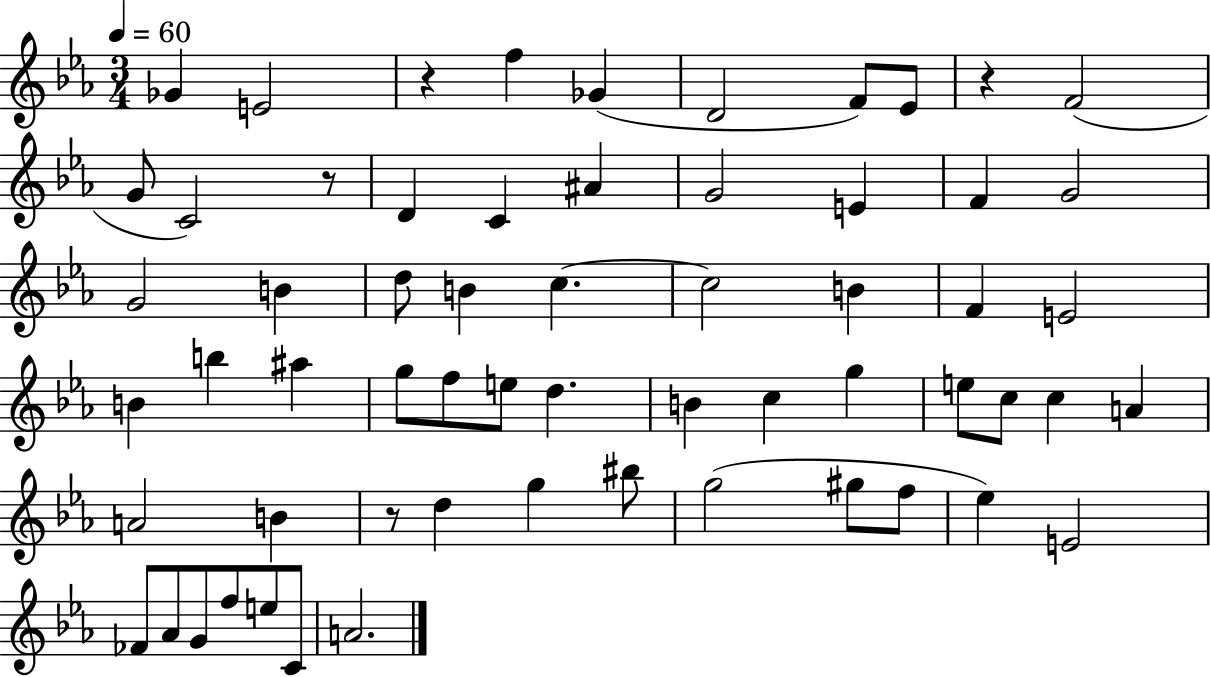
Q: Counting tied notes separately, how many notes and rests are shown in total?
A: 61